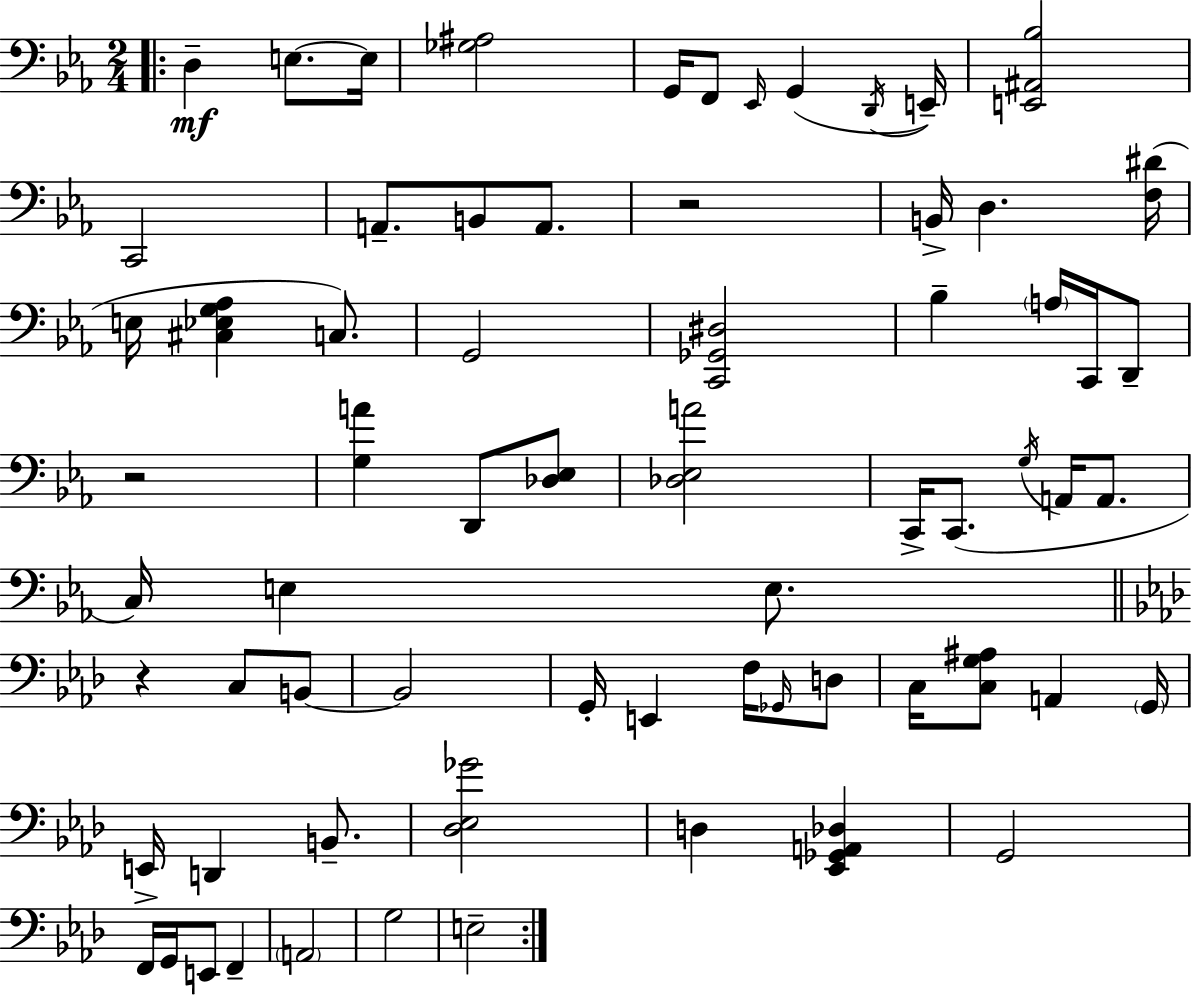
X:1
T:
M:2/4
L:1/8
K:Eb clef=bass
|: !mf!!tenuto!D,2 =E,3/2- =E,/2 | [_G,^A,]4 | G,,/2 F,, {E,,/2} (G,,2 {/D,,/2} !tenuto!=E,,/2) | [=E,,^A,,B,]4 |
C,,4 | !tenuto!=A,,3/2 =B,, =A,,3/2 | z4 | !accent!=B,,/2 D,3 ([F,^D]/2 |
=E,/2 [^C,_E,G,A,]2 =C,3/2) | G,,4 | [C,,_G,,^D,]4 | !tenuto!B,2 =A,/2 C,,/2 !tenuto!D,, |
z4 | [G,=A]2 D,, [_D,E,] | [_D,E,=A]4 | !accent!C,,/2 (C,,3/2 {/G,/2} =A,,/2 =A,,3/2 |
C,/2) =E,2 =E,3/2 ||
K:Fm clef=bass
z2 C, =B,,- | =B,,4 | .G,,/2 =E,,2 F,/2 {_G,,/2} =D, | C,/2 [C,G,^A,] =A,,2 G,,/2 |
!accent!=E,,/2 =D,,2 !tenuto!=B,,3/2 | [D,E,_G]4 | =D,2 [E,,_G,,=A,,_D,]2 | G,,4 |
F,,/2 G,,/2 =E,, !tenuto!F,,2 | =A,,4 | G,4 | !tenuto!=E,4 :|